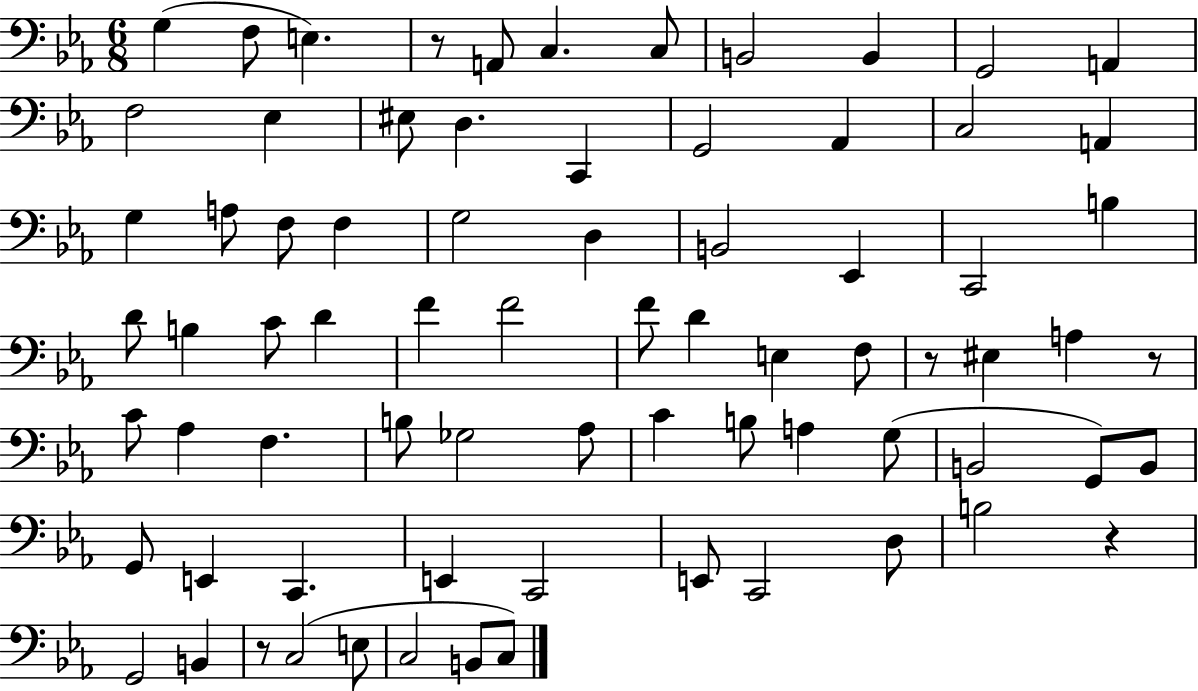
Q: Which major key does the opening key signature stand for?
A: Eb major